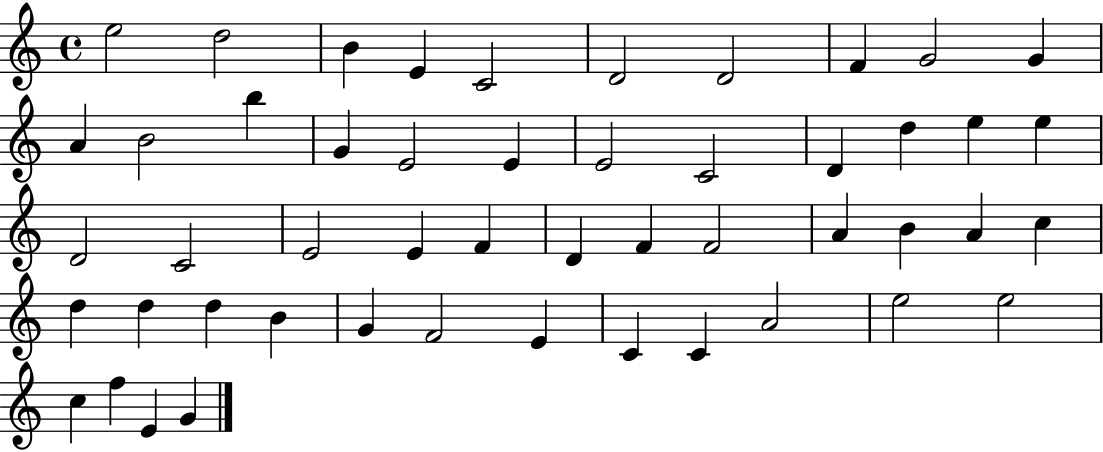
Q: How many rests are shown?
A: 0